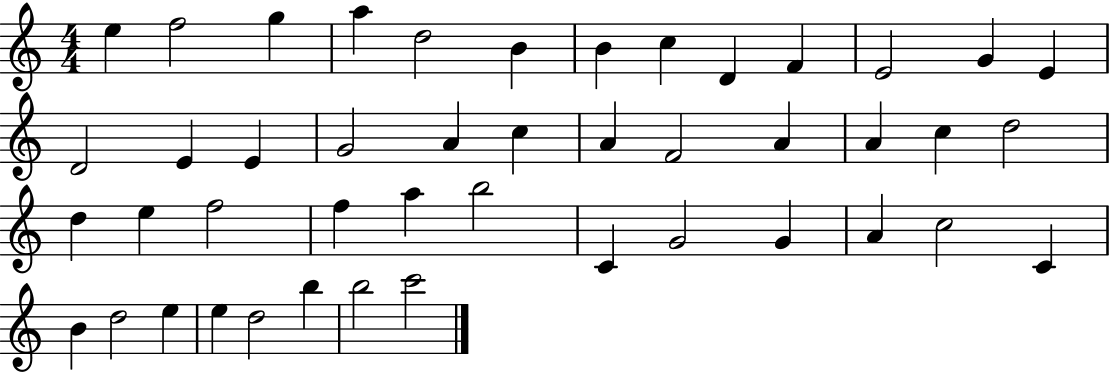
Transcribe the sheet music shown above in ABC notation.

X:1
T:
M:4/4
L:1/8
K:C
e2 f4 g2 | a2 d4 B2 | B2 c2 D2 F2 | E4 G2 E2 |
D4 E2 E2 | G4 A2 c2 | A2 F4 A2 | A2 c2 d4 |
d2 e2 f4 | f2 a2 b4 | C2 G4 G2 | A2 c4 C2 |
B2 d4 e2 | e2 d4 b2 | b4 c'4 |]